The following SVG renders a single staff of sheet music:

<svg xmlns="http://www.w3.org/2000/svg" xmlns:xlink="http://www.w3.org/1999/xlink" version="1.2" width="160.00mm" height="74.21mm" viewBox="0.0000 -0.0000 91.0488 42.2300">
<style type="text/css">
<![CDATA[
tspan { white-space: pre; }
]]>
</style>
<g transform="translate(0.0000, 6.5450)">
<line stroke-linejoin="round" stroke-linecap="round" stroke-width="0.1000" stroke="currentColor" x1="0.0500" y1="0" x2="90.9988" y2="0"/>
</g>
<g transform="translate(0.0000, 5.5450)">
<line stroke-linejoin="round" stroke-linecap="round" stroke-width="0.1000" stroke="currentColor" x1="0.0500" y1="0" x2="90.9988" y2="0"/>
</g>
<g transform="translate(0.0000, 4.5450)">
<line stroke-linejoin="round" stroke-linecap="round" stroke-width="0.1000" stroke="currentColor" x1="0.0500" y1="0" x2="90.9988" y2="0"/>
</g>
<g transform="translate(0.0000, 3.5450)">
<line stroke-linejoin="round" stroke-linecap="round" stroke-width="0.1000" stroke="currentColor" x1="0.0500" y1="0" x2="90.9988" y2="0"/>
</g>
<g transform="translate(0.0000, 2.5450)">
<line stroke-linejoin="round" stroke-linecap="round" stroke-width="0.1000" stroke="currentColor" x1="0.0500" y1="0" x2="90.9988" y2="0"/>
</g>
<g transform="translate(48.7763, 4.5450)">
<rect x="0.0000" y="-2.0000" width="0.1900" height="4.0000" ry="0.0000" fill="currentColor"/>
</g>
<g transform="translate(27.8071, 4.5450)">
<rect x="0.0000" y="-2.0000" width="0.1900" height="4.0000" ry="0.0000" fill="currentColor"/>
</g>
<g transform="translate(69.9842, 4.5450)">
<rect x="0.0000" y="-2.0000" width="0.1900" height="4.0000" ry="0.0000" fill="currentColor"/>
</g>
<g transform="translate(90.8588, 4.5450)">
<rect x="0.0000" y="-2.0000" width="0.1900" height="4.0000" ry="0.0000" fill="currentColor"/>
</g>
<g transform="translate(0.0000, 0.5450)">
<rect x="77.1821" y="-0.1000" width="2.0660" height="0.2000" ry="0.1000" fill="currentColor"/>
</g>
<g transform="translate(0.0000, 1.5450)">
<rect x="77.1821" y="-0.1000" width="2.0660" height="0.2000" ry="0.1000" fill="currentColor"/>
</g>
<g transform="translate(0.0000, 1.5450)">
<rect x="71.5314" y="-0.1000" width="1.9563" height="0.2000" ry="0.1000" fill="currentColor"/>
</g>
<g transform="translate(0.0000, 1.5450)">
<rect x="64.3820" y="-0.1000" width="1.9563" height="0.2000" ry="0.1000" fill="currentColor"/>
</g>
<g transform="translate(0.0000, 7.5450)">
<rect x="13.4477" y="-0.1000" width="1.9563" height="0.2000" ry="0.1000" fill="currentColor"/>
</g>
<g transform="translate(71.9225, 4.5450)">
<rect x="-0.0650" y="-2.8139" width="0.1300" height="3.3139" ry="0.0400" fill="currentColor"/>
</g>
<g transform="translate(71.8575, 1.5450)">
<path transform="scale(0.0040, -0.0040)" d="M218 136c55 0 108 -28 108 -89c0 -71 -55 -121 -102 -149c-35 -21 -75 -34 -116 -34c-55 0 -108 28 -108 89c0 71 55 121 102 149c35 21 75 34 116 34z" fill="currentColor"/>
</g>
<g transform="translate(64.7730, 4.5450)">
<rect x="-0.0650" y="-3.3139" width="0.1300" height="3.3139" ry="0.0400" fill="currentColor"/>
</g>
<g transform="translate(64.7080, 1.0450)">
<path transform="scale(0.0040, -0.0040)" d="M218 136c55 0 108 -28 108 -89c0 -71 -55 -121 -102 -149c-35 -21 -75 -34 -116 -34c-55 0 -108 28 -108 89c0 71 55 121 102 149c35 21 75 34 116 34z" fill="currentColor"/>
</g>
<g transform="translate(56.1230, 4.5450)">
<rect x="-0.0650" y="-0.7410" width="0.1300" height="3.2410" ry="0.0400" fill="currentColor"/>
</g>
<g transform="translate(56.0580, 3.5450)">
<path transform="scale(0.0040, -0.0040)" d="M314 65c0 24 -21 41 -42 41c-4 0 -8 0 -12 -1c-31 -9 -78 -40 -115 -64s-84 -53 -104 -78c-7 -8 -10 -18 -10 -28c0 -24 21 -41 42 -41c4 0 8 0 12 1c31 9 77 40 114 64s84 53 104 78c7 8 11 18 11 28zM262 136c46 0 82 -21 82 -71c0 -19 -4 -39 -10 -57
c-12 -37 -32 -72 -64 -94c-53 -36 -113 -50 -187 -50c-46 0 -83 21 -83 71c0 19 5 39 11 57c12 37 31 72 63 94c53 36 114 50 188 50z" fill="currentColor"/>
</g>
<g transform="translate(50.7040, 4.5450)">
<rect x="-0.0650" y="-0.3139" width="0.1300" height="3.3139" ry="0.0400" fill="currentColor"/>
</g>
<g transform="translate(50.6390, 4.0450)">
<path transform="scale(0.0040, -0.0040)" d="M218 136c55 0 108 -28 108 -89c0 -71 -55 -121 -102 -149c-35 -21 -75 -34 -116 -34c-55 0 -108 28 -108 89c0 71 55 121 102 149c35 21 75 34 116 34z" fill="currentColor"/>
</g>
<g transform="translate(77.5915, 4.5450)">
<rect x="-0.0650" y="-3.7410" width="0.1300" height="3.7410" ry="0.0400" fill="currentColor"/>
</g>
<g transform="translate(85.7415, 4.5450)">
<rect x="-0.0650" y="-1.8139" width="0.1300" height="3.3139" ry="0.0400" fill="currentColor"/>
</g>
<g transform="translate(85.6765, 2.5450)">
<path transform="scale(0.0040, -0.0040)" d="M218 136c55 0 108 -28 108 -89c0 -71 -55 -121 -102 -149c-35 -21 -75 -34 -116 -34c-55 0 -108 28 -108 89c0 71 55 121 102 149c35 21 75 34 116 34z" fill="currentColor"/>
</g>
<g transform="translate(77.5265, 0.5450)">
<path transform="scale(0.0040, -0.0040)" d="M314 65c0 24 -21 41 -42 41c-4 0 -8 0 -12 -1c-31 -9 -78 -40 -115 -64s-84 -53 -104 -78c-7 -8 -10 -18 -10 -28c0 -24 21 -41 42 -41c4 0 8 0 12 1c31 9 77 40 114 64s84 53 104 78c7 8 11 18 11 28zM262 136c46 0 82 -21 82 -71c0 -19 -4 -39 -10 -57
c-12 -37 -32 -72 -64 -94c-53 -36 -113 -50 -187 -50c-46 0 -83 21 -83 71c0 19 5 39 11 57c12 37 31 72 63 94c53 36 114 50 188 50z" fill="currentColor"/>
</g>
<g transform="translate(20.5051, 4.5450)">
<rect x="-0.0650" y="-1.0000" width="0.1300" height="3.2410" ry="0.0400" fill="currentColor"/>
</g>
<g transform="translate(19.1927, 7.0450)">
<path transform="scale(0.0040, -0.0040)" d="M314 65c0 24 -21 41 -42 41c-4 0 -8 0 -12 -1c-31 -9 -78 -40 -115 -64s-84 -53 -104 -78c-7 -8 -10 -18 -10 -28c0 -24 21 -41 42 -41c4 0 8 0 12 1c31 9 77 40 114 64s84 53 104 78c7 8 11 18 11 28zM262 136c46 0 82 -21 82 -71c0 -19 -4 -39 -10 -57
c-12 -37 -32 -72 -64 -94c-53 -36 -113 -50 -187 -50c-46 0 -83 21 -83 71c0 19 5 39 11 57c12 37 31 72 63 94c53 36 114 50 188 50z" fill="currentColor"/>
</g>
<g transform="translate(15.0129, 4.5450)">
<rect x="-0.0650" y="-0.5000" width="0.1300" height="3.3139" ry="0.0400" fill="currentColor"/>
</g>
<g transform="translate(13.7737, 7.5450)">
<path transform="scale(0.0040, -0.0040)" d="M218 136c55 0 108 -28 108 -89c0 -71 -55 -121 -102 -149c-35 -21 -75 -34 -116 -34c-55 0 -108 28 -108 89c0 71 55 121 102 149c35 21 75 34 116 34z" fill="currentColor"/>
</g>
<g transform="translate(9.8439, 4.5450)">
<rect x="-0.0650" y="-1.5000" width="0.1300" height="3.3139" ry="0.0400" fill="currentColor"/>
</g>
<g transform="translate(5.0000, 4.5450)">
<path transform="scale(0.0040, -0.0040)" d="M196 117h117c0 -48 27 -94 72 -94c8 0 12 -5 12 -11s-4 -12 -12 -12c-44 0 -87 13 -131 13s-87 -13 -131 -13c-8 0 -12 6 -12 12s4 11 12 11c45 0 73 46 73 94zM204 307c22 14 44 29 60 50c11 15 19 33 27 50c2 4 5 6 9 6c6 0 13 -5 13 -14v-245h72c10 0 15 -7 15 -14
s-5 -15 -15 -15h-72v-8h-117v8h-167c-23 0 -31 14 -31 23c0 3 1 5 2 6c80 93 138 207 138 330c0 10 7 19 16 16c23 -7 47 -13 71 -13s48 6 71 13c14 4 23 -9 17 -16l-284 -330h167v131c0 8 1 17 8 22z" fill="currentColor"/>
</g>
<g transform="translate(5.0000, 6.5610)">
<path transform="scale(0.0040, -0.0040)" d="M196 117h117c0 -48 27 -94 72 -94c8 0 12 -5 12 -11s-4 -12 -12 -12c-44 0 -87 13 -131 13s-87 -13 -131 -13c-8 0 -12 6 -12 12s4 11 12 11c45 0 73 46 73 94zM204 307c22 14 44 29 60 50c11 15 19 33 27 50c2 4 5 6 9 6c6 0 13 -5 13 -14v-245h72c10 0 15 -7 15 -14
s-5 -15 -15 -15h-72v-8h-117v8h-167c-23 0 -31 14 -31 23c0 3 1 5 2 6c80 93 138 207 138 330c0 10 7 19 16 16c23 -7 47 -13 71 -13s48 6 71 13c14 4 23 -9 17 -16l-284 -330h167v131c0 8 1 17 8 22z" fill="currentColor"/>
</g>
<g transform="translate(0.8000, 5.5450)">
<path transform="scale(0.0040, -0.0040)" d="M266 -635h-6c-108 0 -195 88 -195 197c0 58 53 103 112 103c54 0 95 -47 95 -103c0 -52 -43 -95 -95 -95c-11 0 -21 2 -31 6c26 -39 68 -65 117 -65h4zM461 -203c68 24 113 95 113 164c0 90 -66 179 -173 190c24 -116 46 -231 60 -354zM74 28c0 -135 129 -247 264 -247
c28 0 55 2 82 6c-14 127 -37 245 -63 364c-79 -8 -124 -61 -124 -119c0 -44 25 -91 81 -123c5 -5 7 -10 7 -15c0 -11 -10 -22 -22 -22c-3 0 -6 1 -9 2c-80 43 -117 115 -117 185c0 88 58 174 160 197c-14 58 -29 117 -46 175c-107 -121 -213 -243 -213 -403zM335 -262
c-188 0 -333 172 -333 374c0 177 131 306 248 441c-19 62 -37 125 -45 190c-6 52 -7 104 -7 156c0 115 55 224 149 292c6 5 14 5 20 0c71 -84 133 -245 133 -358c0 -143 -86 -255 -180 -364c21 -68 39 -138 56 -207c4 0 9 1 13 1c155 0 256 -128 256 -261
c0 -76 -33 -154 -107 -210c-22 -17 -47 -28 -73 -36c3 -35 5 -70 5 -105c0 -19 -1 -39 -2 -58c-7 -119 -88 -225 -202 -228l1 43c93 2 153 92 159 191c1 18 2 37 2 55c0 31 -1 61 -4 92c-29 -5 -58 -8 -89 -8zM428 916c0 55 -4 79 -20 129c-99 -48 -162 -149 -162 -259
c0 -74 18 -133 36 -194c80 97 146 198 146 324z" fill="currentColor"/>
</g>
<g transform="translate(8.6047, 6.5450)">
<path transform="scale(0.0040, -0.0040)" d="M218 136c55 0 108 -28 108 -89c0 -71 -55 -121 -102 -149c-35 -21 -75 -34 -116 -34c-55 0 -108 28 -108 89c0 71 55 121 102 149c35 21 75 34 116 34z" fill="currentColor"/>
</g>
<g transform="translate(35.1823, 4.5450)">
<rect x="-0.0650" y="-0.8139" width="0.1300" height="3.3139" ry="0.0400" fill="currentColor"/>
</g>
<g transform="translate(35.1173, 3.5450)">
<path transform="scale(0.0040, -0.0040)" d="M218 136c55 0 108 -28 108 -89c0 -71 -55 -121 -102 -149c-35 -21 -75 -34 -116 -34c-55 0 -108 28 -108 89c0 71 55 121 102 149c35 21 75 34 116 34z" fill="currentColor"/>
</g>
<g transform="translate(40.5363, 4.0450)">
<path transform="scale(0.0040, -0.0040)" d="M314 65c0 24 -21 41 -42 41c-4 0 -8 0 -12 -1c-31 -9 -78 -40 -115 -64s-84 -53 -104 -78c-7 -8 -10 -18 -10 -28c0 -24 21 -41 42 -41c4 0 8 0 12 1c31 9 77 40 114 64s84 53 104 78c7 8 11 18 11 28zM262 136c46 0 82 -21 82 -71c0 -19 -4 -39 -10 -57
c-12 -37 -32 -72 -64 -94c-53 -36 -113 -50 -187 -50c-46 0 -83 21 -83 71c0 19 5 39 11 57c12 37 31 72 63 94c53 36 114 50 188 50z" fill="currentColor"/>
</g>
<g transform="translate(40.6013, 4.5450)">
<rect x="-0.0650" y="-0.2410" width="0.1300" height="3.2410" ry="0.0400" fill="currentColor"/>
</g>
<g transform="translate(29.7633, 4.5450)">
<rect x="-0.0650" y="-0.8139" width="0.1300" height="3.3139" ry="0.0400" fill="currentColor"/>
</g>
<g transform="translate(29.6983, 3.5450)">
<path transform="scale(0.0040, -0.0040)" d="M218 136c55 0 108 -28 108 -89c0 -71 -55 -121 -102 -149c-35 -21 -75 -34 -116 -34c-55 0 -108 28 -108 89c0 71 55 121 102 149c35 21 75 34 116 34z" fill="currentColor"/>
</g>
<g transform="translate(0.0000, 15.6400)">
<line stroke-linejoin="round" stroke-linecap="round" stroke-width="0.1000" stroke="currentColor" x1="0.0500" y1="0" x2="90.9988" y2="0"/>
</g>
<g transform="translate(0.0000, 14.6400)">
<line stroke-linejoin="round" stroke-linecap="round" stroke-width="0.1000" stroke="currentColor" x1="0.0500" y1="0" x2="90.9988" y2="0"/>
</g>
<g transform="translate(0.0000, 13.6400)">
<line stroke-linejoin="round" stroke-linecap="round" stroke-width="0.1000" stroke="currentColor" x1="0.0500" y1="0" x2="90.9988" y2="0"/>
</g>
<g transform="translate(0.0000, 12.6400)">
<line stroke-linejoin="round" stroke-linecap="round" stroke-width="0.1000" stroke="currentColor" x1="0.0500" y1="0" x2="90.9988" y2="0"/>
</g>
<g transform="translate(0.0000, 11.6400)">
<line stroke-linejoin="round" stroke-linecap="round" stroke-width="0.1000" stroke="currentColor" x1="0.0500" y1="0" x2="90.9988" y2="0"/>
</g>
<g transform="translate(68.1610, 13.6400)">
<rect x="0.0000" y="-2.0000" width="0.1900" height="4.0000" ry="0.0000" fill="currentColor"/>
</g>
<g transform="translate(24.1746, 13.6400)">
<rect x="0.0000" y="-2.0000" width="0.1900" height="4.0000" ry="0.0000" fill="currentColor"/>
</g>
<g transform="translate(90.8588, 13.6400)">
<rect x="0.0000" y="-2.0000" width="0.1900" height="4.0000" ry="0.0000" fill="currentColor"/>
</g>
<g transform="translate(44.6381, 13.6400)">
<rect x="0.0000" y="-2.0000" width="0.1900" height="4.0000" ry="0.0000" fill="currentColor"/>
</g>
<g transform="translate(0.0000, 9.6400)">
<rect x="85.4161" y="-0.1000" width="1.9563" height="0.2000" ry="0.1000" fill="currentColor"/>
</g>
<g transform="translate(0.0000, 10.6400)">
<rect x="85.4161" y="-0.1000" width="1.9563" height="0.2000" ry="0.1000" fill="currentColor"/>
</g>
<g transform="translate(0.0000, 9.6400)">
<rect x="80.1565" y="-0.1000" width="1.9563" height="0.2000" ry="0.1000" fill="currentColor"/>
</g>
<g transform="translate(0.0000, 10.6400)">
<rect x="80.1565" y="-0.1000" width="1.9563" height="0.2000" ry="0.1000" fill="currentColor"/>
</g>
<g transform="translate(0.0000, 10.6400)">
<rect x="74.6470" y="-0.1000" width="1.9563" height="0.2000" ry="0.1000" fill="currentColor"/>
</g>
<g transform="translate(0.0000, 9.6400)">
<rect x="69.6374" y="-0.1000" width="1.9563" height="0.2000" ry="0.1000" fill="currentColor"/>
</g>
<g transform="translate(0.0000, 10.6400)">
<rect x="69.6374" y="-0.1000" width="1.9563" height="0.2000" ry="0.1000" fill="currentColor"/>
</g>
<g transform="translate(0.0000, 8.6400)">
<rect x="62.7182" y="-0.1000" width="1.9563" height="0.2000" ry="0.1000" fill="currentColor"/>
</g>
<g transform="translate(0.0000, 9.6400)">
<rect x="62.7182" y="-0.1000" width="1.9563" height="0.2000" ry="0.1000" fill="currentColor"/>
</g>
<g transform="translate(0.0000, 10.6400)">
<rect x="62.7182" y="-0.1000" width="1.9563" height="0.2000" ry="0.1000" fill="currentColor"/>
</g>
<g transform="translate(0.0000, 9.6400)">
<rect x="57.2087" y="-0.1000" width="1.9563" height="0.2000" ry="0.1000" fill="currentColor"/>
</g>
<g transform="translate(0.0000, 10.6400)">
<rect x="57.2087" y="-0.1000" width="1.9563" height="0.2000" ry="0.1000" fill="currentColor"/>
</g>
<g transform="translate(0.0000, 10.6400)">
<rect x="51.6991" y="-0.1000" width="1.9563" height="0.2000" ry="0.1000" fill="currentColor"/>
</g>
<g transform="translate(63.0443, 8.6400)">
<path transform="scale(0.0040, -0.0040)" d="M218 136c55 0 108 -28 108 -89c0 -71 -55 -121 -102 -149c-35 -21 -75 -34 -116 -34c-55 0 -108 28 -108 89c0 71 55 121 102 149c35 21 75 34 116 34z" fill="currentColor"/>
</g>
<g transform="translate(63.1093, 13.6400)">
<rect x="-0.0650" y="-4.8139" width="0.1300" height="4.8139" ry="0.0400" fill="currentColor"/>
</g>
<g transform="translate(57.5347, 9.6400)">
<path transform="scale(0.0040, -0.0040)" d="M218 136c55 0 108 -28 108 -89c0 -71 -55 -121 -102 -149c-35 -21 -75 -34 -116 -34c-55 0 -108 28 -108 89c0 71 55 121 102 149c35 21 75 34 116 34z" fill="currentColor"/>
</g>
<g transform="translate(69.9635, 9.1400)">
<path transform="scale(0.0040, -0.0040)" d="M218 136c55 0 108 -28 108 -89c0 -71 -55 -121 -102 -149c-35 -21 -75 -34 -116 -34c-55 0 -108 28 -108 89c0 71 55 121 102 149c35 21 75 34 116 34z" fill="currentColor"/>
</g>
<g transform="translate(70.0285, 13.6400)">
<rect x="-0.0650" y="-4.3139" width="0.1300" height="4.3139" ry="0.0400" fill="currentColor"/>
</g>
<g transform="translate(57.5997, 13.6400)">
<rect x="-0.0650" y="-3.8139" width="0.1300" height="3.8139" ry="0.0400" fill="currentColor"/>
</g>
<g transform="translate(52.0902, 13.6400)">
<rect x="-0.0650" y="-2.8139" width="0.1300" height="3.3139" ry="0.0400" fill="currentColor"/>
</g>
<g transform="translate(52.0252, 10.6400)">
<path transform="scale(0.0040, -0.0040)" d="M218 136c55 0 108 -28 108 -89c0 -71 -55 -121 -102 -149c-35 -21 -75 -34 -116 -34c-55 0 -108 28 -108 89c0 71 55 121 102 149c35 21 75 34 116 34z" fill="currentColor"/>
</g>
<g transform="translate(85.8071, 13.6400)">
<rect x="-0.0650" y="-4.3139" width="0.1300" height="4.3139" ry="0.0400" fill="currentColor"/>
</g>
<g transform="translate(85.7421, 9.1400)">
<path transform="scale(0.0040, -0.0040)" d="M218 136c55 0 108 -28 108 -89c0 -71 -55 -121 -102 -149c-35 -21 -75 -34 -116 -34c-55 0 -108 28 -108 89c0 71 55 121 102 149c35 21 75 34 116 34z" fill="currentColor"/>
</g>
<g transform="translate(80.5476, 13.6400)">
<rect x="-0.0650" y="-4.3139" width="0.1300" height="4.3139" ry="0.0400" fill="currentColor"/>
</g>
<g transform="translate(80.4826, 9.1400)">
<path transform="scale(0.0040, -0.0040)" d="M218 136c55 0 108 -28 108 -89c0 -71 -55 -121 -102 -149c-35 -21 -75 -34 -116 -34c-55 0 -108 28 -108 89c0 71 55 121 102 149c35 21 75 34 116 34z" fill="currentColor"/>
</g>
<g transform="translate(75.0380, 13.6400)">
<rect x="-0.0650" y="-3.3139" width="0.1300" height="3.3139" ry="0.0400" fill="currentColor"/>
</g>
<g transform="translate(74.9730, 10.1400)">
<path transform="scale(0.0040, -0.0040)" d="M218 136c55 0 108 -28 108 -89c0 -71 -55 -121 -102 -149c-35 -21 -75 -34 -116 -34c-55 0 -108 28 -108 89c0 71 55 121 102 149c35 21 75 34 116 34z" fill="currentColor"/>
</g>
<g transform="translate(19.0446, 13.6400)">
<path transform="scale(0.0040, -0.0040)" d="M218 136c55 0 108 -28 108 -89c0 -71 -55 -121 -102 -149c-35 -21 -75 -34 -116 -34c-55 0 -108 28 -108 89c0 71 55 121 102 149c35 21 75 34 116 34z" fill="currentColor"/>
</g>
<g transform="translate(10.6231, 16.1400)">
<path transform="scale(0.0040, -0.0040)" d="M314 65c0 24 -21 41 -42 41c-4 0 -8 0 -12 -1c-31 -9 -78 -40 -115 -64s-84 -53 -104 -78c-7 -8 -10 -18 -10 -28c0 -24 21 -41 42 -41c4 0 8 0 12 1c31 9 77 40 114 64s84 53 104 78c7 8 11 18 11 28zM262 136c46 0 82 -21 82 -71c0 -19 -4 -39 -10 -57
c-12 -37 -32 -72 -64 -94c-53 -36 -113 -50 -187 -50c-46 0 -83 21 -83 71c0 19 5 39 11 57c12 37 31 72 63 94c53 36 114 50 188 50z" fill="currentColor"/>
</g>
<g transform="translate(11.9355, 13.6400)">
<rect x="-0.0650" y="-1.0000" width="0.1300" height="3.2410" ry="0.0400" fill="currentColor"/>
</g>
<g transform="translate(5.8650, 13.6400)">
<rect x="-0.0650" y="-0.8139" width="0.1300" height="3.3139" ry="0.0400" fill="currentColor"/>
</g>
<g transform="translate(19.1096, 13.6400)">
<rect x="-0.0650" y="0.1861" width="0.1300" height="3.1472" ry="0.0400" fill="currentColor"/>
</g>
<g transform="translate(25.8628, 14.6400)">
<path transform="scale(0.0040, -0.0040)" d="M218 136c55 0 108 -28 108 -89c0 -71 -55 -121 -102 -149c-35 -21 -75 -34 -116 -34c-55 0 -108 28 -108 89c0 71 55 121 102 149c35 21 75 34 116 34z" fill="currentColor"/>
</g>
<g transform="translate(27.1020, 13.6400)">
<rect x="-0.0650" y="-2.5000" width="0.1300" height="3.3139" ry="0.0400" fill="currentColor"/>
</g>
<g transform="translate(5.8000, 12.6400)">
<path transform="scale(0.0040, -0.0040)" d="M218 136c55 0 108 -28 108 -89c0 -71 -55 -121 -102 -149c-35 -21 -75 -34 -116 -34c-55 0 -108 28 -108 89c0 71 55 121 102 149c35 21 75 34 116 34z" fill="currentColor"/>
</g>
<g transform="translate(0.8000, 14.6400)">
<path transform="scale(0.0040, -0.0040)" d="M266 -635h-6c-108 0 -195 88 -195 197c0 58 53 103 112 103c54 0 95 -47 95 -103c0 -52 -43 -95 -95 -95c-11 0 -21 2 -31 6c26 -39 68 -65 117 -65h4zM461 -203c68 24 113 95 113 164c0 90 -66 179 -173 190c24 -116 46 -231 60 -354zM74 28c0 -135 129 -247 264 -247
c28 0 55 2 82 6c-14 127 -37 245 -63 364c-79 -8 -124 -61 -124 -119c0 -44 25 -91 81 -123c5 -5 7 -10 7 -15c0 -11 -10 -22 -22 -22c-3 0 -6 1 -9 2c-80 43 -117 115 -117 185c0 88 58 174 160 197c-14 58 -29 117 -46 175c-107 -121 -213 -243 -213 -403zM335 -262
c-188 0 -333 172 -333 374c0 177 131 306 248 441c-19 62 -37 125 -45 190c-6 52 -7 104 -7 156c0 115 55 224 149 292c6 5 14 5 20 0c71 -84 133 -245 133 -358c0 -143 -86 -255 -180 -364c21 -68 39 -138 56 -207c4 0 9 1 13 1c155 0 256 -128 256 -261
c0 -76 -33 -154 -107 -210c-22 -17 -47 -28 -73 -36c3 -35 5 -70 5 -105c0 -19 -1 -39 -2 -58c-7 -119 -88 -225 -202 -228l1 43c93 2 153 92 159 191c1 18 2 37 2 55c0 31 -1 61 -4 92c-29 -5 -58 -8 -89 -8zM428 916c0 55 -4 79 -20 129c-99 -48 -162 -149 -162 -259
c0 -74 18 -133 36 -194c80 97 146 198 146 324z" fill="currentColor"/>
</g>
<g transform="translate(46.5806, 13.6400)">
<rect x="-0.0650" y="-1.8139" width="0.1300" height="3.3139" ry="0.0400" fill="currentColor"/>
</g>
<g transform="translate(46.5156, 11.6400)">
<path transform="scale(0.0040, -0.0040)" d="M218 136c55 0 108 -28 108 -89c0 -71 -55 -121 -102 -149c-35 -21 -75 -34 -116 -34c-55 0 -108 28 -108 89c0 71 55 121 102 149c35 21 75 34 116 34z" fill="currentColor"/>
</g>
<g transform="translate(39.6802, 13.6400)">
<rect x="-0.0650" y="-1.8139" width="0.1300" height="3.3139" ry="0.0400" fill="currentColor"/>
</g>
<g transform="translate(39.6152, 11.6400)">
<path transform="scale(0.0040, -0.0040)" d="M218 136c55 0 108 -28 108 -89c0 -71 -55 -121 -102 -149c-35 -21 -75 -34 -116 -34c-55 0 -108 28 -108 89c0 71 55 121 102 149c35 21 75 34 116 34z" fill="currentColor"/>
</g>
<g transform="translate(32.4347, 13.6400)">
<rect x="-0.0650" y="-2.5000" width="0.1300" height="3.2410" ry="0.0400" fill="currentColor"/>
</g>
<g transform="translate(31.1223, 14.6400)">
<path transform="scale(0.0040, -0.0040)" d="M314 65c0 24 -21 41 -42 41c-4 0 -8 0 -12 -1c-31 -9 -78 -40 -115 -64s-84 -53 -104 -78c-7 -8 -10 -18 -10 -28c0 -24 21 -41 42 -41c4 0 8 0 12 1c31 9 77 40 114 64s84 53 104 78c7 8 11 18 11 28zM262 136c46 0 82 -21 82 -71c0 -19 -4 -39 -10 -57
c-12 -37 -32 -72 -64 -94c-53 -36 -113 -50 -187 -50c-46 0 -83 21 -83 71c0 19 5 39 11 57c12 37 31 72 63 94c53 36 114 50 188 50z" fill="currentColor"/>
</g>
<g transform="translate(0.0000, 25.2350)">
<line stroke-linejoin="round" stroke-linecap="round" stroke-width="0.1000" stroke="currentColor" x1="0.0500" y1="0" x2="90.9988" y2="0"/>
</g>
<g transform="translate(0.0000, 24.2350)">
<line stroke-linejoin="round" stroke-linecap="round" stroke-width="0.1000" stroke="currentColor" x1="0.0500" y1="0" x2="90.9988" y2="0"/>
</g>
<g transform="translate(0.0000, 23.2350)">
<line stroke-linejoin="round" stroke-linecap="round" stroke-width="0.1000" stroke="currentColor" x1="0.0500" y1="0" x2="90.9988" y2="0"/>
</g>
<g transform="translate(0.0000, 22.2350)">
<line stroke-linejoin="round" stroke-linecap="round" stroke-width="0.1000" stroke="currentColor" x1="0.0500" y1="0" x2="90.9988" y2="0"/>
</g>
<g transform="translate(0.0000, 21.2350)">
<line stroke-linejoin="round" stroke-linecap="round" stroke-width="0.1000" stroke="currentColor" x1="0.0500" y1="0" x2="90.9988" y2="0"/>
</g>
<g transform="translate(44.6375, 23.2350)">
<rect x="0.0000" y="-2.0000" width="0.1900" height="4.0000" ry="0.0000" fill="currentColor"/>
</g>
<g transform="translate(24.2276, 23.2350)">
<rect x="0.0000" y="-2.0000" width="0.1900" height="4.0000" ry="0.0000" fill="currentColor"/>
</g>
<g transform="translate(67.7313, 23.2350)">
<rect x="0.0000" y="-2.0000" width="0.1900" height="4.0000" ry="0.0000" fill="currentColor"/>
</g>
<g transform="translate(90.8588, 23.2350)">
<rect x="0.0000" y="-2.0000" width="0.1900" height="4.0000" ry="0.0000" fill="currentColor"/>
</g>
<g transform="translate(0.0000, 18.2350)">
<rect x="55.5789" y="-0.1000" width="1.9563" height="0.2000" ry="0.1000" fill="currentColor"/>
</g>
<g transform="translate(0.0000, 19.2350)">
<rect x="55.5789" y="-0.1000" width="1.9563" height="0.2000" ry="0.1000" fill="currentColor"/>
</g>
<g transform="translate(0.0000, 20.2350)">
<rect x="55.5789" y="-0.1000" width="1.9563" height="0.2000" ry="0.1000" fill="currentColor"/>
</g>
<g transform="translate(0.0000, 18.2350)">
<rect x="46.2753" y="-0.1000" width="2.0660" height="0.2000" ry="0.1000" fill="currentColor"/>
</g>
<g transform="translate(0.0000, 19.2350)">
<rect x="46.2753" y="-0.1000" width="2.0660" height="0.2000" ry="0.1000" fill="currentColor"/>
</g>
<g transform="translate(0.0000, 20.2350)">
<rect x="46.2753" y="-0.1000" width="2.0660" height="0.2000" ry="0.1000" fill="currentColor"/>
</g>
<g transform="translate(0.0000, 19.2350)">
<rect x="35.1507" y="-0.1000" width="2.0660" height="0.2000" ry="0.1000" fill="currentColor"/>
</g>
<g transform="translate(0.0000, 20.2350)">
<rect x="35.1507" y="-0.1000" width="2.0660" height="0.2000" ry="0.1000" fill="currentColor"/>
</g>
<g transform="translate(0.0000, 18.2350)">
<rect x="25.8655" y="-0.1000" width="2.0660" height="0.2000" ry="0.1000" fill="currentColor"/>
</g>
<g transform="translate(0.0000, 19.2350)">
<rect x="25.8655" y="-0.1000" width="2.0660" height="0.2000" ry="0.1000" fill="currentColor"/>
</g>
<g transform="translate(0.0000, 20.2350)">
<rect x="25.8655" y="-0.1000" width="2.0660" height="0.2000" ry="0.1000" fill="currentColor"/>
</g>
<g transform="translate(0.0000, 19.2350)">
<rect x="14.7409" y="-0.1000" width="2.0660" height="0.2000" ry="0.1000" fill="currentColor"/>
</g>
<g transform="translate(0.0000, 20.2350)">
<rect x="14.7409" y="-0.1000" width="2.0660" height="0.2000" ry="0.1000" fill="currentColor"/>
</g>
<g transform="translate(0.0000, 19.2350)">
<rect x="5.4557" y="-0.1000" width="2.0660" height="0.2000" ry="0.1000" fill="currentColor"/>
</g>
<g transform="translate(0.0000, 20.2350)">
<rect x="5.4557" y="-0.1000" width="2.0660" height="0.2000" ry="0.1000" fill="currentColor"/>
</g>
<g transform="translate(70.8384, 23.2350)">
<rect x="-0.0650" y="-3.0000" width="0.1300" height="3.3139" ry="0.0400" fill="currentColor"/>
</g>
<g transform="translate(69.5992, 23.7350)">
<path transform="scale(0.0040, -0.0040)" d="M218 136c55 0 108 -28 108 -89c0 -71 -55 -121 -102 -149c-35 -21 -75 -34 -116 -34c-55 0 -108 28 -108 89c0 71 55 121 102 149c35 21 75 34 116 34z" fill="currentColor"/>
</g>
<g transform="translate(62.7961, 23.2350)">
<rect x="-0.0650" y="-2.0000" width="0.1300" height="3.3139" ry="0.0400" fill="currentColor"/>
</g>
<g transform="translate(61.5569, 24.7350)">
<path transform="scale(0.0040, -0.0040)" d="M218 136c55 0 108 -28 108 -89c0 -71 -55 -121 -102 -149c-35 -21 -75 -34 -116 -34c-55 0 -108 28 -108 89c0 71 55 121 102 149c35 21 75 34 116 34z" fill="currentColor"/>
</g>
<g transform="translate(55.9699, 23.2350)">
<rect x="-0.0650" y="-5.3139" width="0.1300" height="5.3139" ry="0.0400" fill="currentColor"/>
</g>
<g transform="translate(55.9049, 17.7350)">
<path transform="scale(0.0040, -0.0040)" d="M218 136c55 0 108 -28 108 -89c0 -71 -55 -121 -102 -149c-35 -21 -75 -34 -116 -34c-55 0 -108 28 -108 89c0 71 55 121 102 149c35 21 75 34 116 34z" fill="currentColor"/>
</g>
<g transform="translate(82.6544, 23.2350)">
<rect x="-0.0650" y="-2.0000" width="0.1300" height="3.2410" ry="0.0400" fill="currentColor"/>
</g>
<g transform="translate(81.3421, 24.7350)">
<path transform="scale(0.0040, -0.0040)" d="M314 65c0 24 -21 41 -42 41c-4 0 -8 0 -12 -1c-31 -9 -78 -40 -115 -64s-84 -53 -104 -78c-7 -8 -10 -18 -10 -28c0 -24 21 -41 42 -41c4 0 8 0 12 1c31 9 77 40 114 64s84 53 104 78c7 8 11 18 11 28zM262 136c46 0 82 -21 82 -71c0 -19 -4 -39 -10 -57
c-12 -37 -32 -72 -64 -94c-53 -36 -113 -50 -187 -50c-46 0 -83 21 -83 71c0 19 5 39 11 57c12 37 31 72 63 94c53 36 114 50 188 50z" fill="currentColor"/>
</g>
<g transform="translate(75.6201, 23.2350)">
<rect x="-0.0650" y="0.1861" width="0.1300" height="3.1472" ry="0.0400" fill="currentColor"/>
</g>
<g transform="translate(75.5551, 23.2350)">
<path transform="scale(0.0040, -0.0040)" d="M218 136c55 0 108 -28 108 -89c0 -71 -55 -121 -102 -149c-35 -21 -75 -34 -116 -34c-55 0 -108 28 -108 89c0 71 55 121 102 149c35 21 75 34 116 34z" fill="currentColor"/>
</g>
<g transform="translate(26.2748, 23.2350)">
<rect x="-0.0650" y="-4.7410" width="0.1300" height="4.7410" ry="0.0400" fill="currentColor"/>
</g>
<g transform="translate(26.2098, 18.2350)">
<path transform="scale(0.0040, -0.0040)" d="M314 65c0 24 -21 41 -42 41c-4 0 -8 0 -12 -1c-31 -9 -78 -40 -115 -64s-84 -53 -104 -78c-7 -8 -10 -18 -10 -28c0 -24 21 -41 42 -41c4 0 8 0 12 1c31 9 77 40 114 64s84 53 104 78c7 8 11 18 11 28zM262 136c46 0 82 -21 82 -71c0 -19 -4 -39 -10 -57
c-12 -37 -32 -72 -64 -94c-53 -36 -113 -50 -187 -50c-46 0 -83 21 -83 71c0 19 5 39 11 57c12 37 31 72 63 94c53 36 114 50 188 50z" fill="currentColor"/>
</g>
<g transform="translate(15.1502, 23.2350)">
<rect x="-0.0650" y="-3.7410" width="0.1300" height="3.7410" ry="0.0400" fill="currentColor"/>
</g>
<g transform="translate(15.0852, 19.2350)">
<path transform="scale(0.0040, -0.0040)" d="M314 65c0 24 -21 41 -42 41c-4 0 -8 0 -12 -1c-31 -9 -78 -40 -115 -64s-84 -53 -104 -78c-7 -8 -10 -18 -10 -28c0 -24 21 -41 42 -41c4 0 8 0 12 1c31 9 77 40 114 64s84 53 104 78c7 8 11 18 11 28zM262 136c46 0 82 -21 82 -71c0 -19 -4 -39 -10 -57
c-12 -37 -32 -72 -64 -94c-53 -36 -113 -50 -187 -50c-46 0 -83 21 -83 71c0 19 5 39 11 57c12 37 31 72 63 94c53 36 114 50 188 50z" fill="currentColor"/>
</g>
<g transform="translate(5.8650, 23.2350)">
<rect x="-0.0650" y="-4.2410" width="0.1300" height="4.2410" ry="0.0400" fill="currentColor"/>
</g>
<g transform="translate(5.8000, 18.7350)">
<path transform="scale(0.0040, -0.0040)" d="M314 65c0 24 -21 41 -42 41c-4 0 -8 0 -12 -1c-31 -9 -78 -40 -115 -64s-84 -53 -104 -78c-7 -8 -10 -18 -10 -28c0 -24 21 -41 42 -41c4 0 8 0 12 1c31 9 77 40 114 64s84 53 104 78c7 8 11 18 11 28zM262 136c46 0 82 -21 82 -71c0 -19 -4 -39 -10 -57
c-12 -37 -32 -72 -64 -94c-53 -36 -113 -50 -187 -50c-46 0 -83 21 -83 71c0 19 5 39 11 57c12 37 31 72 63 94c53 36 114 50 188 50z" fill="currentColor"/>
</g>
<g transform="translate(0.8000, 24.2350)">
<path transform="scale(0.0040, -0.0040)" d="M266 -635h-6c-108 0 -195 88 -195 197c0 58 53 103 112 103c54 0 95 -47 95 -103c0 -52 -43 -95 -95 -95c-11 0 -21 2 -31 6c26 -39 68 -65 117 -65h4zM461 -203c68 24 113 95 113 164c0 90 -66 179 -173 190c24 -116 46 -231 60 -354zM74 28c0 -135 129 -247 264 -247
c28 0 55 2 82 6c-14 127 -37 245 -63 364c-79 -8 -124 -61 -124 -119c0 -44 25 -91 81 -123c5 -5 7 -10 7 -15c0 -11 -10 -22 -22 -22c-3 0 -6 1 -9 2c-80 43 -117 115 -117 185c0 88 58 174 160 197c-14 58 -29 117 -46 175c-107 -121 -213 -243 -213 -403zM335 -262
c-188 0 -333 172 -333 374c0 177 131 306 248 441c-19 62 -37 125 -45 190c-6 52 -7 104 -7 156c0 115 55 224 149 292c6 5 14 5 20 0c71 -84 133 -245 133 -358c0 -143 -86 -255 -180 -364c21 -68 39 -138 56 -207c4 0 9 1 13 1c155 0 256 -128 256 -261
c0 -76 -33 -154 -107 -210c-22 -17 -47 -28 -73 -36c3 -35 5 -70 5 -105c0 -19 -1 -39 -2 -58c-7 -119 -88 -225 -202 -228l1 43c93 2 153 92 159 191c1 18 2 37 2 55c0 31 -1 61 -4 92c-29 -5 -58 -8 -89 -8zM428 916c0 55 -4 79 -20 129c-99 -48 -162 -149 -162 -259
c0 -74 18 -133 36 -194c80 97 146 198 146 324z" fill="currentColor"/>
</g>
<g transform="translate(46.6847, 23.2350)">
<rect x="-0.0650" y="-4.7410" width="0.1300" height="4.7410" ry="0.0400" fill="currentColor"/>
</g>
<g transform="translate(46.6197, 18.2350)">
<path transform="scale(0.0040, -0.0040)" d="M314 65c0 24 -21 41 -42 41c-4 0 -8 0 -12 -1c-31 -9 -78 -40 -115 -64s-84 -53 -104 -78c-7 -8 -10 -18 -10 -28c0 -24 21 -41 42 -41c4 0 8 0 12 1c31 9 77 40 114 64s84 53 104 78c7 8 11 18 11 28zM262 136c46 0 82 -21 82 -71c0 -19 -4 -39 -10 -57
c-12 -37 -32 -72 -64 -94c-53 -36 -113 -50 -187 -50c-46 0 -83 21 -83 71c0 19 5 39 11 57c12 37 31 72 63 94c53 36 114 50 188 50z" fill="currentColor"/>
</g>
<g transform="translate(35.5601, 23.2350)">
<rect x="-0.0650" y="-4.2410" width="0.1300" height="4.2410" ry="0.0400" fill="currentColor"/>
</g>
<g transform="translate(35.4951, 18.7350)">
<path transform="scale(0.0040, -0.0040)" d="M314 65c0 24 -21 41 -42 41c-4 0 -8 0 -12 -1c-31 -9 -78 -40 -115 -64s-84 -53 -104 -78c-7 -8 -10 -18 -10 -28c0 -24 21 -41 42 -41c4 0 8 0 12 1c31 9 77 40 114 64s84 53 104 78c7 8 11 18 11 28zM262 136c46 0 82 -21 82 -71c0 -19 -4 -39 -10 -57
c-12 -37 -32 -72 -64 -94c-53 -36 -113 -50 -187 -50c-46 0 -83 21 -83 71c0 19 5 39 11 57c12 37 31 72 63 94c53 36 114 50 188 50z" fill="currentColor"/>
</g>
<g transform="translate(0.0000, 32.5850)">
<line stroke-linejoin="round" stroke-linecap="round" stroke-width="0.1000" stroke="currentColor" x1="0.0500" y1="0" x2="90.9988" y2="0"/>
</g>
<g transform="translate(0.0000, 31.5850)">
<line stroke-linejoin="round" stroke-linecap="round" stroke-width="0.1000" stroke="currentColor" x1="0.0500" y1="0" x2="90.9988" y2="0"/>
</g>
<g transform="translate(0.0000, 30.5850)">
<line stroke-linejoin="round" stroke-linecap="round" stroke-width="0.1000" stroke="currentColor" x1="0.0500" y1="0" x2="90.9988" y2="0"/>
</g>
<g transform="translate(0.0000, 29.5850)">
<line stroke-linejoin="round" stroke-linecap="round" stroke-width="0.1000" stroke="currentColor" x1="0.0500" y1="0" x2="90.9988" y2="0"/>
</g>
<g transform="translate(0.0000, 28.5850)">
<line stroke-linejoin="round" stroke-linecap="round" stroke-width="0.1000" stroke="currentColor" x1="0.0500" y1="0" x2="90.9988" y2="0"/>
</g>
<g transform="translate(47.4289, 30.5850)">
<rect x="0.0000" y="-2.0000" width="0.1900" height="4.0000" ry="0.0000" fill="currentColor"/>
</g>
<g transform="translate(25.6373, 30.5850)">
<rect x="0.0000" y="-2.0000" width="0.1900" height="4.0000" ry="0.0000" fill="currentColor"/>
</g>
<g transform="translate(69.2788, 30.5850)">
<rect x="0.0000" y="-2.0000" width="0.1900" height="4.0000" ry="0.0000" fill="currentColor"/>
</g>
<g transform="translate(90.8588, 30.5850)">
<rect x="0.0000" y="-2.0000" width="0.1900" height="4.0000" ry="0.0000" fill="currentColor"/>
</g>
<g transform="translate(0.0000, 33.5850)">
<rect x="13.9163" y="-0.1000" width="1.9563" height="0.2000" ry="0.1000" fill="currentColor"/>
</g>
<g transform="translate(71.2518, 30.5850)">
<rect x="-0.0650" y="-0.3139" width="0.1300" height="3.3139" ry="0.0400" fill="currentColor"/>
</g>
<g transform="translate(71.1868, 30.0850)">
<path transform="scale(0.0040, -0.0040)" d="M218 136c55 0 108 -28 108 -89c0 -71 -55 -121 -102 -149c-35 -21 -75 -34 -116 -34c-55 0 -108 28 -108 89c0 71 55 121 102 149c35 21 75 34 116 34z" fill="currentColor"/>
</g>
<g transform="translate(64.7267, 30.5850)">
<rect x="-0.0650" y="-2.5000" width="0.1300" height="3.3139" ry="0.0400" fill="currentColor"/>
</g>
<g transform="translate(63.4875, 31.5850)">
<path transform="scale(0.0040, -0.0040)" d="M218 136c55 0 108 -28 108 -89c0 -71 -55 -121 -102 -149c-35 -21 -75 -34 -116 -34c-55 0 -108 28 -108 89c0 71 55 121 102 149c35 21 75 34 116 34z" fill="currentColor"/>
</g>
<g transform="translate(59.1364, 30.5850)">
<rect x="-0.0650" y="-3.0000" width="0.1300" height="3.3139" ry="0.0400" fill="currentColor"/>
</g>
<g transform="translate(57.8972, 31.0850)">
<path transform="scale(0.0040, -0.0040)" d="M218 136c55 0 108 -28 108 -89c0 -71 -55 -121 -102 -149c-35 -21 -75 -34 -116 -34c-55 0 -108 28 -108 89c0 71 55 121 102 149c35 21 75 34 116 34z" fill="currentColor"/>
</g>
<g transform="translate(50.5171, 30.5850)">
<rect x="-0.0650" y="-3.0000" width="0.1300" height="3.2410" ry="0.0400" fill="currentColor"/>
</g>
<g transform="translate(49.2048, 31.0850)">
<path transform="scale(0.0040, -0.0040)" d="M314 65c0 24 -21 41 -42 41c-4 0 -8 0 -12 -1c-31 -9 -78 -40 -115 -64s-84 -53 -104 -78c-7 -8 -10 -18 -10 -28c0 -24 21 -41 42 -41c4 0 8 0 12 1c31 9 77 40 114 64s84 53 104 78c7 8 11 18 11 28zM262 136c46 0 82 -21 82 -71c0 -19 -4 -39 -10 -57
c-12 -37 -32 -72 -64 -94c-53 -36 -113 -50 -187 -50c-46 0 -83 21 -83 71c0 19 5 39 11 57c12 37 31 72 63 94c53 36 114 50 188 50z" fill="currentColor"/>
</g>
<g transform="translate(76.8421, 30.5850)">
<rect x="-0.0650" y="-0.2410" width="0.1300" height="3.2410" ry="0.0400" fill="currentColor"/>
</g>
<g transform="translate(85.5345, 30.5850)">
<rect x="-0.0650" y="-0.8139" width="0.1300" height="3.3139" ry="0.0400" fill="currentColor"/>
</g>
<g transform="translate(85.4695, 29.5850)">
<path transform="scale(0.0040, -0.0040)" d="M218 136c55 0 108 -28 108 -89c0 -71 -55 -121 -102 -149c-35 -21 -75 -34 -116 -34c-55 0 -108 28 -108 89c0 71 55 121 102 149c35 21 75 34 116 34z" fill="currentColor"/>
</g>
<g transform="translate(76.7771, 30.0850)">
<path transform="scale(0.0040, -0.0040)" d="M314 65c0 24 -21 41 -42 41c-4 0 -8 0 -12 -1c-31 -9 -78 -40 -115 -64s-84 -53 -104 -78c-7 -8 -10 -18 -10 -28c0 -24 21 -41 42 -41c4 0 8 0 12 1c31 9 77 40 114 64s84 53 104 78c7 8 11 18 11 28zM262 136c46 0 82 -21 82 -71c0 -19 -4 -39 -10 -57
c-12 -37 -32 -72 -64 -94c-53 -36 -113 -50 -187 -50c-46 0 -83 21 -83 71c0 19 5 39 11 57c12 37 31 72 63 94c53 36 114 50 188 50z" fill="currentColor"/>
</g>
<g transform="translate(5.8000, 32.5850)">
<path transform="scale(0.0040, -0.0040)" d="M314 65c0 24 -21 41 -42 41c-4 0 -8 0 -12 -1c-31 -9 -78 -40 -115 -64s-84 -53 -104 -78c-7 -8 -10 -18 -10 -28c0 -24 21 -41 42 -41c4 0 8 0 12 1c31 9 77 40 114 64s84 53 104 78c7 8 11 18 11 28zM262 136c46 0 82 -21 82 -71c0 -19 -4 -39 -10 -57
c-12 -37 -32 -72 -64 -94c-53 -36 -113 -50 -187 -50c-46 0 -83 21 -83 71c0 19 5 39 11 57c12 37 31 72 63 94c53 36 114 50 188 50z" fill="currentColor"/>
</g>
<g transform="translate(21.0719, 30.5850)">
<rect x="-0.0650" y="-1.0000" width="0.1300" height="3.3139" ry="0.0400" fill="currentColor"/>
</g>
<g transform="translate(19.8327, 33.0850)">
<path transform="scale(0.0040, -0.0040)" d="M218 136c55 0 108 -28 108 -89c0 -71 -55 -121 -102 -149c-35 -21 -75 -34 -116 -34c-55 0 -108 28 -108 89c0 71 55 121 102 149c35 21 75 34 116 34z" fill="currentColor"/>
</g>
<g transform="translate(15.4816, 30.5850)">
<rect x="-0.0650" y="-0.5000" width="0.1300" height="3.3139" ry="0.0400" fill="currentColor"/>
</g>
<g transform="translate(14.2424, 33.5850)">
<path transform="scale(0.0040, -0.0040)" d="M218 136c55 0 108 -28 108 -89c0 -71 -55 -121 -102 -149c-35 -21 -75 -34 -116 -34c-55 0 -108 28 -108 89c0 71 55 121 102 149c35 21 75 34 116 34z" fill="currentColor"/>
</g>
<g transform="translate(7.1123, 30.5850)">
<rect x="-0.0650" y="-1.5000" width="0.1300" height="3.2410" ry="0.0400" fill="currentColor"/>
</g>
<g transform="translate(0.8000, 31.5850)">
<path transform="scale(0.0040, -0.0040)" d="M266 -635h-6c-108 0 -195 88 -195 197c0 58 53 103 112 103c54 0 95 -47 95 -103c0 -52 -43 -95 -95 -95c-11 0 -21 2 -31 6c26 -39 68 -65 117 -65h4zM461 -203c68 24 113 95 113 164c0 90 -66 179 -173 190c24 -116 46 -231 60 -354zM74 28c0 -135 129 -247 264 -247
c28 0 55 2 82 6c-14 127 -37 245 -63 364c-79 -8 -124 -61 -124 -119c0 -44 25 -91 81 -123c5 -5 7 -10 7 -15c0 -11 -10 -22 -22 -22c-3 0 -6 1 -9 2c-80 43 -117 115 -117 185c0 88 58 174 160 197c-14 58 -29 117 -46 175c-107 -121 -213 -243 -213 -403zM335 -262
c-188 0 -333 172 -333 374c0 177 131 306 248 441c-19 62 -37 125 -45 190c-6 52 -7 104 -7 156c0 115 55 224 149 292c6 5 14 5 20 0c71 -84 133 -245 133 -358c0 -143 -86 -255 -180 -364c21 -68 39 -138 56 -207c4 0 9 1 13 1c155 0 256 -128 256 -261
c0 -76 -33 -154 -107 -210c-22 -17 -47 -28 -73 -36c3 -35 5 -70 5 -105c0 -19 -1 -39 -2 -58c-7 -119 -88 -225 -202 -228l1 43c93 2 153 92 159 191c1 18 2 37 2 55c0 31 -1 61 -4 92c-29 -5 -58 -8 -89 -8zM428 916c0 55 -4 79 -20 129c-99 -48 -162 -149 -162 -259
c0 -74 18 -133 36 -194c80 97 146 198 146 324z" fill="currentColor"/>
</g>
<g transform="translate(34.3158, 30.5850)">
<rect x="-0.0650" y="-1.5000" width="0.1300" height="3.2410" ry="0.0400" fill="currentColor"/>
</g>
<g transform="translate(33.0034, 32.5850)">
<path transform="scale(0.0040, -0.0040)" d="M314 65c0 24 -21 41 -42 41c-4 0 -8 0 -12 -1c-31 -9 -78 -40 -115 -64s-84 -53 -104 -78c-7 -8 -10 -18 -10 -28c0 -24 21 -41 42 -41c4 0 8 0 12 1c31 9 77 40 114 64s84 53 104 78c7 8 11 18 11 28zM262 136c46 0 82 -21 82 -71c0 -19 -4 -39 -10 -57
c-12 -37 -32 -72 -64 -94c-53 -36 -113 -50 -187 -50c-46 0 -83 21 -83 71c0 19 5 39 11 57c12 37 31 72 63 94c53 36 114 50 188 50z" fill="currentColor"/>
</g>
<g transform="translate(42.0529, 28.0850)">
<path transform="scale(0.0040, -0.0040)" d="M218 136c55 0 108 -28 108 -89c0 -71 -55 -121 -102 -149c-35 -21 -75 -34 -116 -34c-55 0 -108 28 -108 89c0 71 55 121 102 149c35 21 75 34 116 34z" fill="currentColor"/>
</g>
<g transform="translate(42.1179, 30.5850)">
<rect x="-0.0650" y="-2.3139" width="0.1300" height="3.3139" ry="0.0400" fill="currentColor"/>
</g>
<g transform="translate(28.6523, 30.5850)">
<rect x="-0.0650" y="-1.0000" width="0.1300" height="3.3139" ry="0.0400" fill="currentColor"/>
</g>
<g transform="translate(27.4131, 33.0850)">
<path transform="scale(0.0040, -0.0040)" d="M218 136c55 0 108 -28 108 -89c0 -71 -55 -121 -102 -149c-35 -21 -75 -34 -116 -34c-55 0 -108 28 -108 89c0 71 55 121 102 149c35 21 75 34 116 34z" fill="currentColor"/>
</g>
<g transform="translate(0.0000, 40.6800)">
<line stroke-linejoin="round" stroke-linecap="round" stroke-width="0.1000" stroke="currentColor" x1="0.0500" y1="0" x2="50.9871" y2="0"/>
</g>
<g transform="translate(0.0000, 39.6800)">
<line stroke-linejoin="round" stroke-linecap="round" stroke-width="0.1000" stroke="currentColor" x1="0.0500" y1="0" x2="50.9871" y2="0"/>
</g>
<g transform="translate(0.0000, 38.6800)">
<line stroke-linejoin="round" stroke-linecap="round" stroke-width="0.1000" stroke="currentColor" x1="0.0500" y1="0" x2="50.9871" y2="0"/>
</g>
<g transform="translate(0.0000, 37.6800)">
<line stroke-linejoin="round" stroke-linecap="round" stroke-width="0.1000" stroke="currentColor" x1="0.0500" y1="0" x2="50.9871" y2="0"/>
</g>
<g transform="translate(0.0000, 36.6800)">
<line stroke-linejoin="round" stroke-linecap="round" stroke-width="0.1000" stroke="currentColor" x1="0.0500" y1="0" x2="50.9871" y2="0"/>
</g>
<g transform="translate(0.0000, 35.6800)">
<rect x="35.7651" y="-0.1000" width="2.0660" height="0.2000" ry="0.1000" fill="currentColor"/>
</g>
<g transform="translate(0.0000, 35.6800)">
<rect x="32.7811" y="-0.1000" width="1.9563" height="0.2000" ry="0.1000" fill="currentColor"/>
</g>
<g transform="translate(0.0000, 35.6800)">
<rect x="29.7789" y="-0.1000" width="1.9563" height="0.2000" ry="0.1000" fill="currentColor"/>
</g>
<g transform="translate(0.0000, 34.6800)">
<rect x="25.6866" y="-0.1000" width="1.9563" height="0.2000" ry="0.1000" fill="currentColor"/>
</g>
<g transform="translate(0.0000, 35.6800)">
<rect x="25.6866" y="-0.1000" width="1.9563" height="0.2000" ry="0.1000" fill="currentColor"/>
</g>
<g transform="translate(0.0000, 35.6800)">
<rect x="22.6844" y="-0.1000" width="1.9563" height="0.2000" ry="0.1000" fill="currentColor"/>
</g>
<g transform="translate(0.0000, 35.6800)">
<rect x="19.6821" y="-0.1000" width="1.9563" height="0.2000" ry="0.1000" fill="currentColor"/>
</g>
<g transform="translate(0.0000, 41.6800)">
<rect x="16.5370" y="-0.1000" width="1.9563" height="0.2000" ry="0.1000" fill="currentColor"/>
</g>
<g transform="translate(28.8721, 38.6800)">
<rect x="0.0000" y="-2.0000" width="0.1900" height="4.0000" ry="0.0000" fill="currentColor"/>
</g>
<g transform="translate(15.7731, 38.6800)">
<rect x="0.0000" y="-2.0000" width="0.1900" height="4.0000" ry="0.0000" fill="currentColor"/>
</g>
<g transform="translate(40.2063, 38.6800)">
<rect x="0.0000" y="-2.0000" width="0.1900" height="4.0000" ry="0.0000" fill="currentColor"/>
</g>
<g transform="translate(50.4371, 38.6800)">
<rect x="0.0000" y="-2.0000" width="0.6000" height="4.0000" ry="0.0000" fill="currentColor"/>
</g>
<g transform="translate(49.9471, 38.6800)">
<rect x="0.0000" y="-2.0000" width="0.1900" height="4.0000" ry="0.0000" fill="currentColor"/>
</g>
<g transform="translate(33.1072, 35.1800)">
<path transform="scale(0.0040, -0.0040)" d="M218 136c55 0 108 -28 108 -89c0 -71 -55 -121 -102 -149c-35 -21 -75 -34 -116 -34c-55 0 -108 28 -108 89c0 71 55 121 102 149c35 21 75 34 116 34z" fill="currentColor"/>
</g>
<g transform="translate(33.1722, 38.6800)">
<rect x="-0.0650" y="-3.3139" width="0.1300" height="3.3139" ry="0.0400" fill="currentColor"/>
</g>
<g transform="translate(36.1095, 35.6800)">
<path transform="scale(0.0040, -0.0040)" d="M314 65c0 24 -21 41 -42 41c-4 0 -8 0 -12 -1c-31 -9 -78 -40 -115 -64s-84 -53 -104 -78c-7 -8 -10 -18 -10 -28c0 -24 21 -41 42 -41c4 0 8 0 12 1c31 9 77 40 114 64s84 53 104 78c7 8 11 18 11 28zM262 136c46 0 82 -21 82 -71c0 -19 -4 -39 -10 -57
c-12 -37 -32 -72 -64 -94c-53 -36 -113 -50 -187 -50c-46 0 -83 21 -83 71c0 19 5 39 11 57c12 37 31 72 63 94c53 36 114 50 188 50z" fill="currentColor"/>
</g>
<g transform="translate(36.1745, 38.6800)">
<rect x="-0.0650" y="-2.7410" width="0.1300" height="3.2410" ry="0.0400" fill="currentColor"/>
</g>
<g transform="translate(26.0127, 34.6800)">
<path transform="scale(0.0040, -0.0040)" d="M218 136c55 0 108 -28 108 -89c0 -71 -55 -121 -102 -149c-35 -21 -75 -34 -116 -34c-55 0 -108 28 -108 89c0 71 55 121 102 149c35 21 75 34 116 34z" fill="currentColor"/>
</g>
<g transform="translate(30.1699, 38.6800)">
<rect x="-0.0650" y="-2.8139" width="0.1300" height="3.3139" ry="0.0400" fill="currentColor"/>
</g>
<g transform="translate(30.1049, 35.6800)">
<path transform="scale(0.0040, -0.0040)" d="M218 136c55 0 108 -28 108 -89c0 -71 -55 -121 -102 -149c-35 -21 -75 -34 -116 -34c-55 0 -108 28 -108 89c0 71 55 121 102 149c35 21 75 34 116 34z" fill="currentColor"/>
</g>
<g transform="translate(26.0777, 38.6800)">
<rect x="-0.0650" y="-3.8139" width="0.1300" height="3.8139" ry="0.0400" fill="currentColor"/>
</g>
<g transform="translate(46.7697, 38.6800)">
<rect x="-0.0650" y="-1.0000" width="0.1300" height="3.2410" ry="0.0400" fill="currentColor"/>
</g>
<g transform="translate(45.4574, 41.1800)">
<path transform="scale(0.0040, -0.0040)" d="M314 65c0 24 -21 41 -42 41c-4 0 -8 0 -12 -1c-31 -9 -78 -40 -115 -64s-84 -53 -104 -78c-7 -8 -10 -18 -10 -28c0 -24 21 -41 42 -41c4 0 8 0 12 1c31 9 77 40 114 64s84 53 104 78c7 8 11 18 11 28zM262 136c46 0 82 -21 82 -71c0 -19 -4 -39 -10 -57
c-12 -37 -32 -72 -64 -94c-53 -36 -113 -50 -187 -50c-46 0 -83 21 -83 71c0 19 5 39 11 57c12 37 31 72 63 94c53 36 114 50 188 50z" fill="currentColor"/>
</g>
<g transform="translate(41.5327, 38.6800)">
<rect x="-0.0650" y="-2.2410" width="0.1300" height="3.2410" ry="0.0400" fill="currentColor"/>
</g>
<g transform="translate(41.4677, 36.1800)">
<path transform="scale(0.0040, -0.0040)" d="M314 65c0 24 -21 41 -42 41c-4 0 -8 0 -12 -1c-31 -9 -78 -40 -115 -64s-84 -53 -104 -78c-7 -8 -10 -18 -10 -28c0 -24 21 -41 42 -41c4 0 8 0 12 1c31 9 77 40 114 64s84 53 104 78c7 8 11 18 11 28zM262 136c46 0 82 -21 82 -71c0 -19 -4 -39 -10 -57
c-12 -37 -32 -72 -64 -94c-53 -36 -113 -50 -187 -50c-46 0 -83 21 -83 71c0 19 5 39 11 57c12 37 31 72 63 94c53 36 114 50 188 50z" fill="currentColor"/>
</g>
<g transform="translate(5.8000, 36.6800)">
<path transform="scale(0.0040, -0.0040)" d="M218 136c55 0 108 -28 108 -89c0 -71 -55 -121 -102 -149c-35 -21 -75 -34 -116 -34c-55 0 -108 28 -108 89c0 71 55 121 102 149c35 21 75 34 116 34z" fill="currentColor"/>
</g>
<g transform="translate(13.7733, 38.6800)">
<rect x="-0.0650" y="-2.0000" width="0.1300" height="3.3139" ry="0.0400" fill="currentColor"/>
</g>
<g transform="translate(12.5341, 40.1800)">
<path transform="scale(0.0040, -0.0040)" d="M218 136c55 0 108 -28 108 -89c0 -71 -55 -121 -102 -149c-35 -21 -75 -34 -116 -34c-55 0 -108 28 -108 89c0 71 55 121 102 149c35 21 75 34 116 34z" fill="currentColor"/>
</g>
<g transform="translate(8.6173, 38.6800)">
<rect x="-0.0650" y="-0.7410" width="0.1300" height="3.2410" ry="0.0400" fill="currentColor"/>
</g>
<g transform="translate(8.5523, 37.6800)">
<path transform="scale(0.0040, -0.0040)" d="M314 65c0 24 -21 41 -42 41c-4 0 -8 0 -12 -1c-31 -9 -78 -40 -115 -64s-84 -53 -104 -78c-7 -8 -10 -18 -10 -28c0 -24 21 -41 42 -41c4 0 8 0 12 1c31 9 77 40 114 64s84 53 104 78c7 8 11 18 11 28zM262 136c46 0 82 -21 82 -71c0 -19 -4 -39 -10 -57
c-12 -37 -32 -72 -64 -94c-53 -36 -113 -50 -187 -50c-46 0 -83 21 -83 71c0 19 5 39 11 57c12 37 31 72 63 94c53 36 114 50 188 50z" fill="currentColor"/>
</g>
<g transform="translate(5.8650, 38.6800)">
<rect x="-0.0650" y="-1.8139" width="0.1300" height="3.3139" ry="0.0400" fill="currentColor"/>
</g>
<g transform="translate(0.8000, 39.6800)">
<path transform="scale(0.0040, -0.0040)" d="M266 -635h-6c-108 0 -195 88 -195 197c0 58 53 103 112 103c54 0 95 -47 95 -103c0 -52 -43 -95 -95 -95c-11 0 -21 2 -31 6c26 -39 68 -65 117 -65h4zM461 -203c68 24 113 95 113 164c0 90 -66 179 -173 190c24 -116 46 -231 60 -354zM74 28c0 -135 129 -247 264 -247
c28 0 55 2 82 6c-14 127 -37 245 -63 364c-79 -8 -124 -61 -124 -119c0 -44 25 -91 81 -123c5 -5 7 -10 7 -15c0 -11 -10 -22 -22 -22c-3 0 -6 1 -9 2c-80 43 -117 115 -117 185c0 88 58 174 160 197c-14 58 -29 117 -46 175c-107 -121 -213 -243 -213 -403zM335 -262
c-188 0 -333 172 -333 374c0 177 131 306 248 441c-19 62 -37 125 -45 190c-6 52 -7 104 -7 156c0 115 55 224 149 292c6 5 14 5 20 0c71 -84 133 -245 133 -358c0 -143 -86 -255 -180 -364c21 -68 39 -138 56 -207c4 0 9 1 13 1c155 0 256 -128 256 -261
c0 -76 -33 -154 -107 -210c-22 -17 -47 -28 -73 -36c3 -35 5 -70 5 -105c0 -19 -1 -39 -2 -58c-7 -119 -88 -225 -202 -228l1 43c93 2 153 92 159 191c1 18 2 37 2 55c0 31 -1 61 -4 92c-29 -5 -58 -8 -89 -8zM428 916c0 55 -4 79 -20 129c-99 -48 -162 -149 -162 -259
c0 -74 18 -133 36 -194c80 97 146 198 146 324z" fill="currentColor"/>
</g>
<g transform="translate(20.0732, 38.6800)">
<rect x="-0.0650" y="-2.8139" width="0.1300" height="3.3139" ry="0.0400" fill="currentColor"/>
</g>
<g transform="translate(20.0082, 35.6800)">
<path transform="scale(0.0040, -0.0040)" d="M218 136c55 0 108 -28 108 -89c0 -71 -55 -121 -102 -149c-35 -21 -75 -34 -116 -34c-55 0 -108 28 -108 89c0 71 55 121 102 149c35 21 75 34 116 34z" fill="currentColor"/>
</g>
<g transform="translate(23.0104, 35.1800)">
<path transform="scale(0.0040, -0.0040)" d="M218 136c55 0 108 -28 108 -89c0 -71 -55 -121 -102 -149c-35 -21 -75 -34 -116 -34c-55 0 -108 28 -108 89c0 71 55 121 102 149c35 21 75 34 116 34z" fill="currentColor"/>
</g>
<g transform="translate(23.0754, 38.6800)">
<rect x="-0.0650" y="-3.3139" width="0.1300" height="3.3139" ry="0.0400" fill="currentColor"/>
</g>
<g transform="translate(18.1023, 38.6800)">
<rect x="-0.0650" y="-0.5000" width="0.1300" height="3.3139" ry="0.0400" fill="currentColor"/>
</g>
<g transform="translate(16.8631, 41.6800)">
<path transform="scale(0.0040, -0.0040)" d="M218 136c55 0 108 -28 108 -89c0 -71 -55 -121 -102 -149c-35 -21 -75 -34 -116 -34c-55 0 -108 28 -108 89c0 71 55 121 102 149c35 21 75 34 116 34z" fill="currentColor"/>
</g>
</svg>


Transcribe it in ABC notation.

X:1
T:
M:4/4
L:1/8
K:C
E2 C2 D4 | d2 d2 c4 | c2 d4 b2 | a2 c'4 f2 |
d2 D4 B2 | G2 G4 f2 | f2 a2 c'2 e'2 | d'2 b2 d'2 d'2 |
d'4 c'4 | e'4 d'4 | e'4 f'2 F2 | A2 B2 F4 |
E4 C2 D2 | D2 E4 g2 | A4 A2 G2 | c2 c4 d2 |
f2 d4 F2 | C2 a2 b2 c'2 | a2 b2 a4 | g4 D4 |]